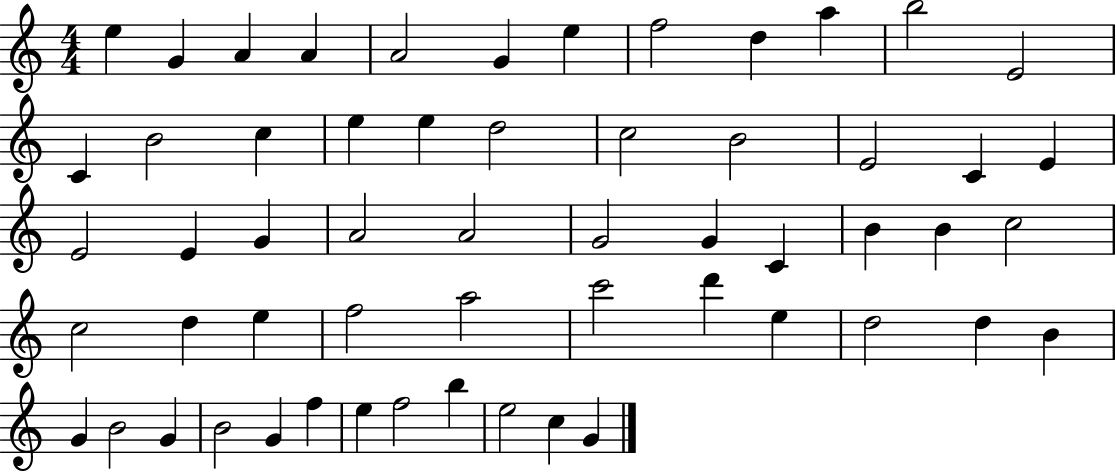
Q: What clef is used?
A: treble